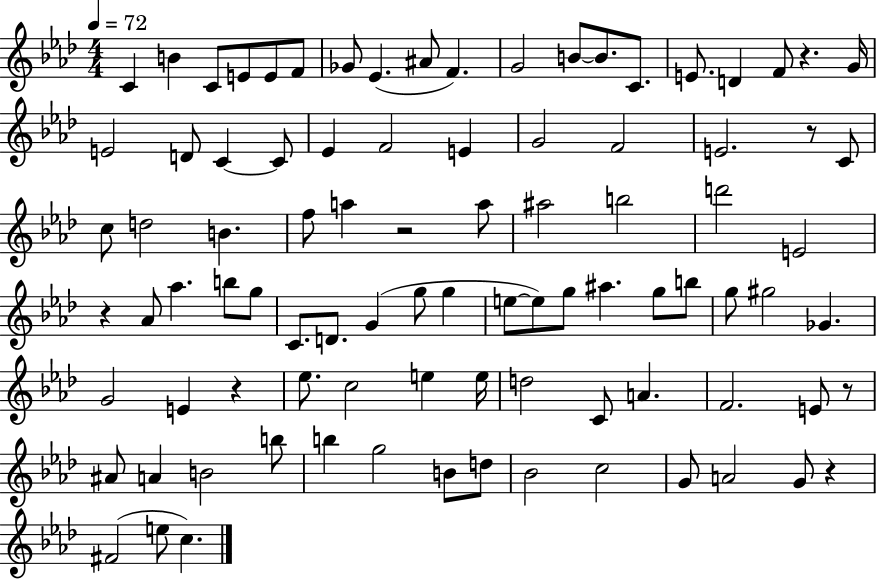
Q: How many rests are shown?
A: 7